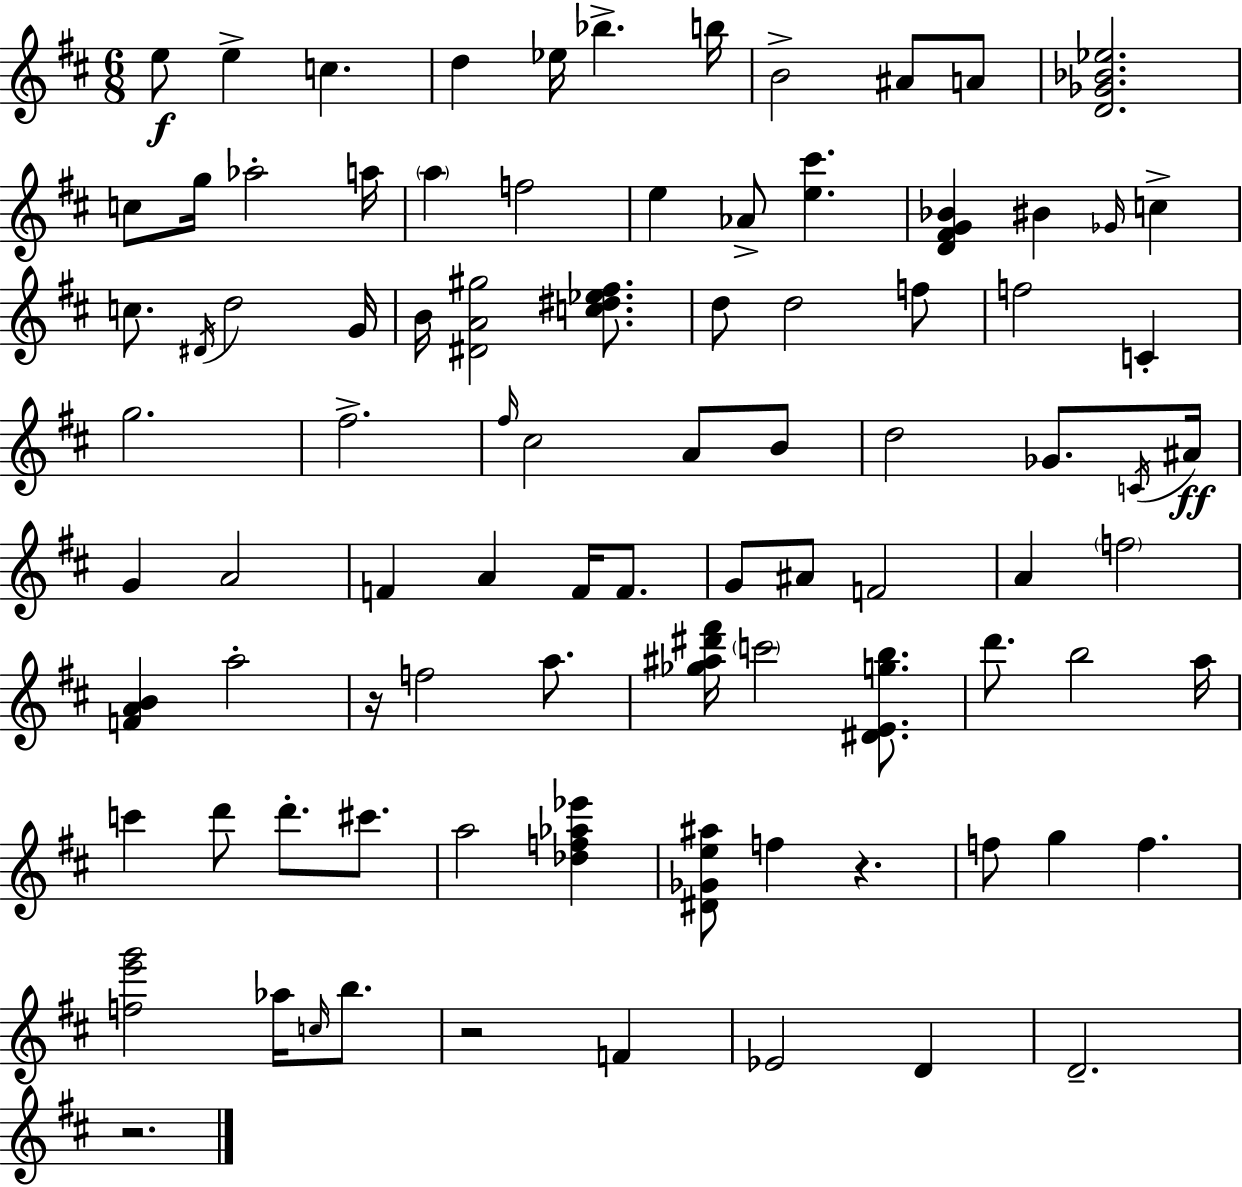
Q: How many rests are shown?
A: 4